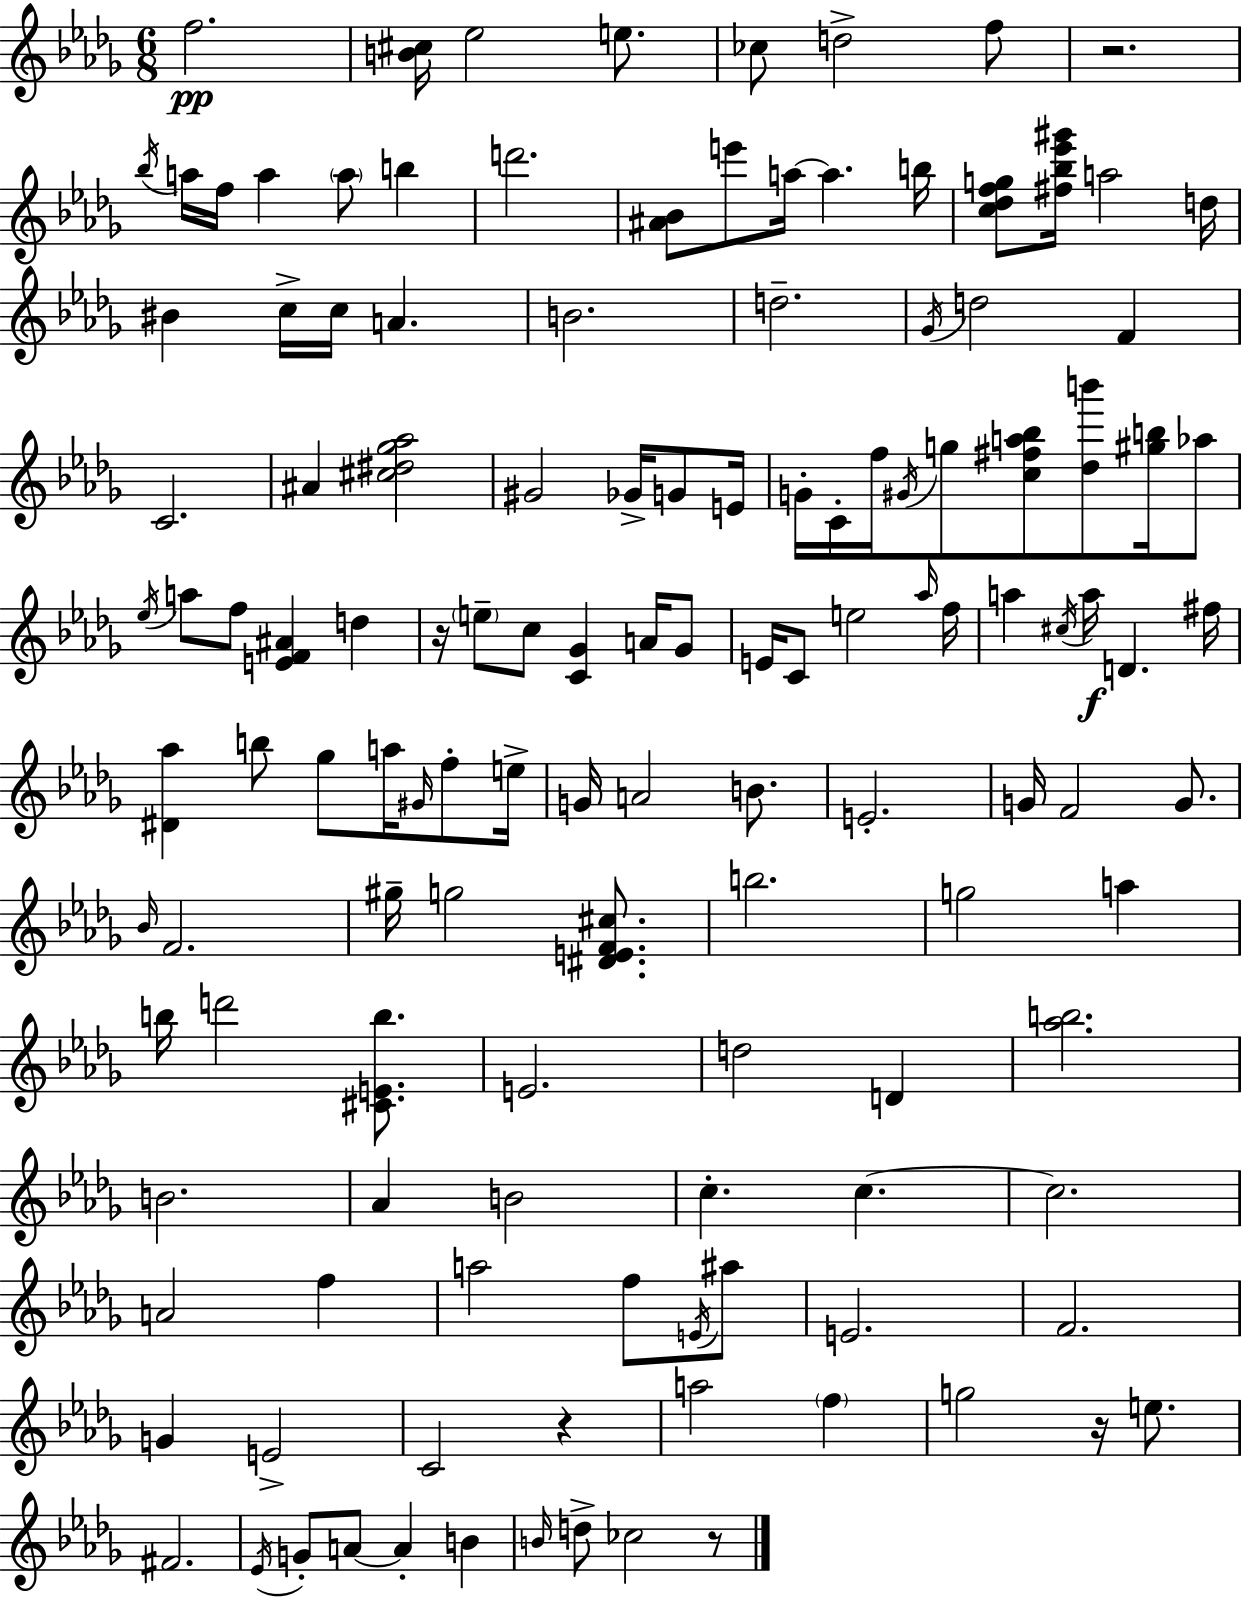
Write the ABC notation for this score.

X:1
T:
M:6/8
L:1/8
K:Bbm
!pp!f6 | [=B^c]/2 e4 =e3/2 | _c !accent!=d4 f | z6 |
{/b/2} =a/2 f/2 =a2 =a =b2 | =d'6 | [^AB] =e' =a/2- =a3 =b/2 | [cdf=g] [^fbe'^g']/2 =a4 =d/2 |
^B2 !accent!c/2 c/2 =A3 | =B6 | !tenuto!=d6 | {/G/2} =d4 F2 |
C6 | ^A2 [^c^dg_a]4 | ^G4 !accent!_G/2 =G =E/2 | .=G/2 .C/2 f/2 {/^G/2} =g [c^f=ab] [d=b'] [^g=b]/2 _a |
{/e/2} =a f [=EF^A]2 =d2 | z/2 !tenuto!=e c [CG]2 =A/2 G | =E/2 C =e4 {a/2} f/2 | =a2 {/^c/2} !f!=a/2 =D3 ^f/2 |
[^Da]2 =b g =a/2 {^G/2} .f !accent!=e/2 | =G/2 =A4 =B3/2 | .=E6 | =G/2 F4 =G3/2 |
{B/2} F6 | !tenuto!^g/2 =g4 [^D=EF^c]3/2 | =b6 | =g4 =a2 |
=b/2 =d'4 [^C=E=b]3/2 | =E6 | =d4 =D2 | [a=b]6 |
=B6 | A2 =B4 | .c3 c3- | c6 |
=A4 f2 | =a4 f {/=E/2} ^a | =E6 | F6 |
=G2 !accent!=E4 | C4 z2 | =a4 f2 | =g4 z/2 =e3/2 |
^F6 | {/E/2} .=G =A- .=A2 =B2 | {=B/2} !accent!=d _c4 z |]